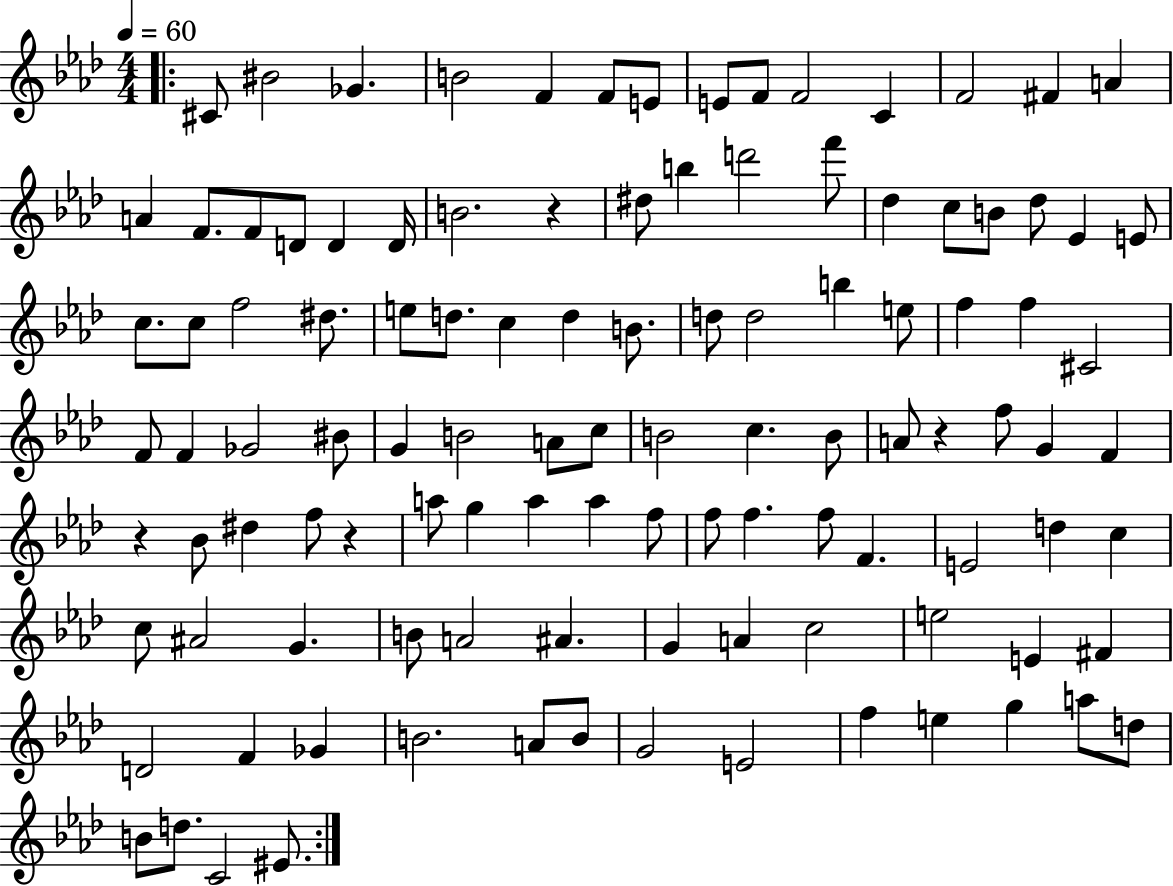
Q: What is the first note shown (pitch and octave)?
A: C#4